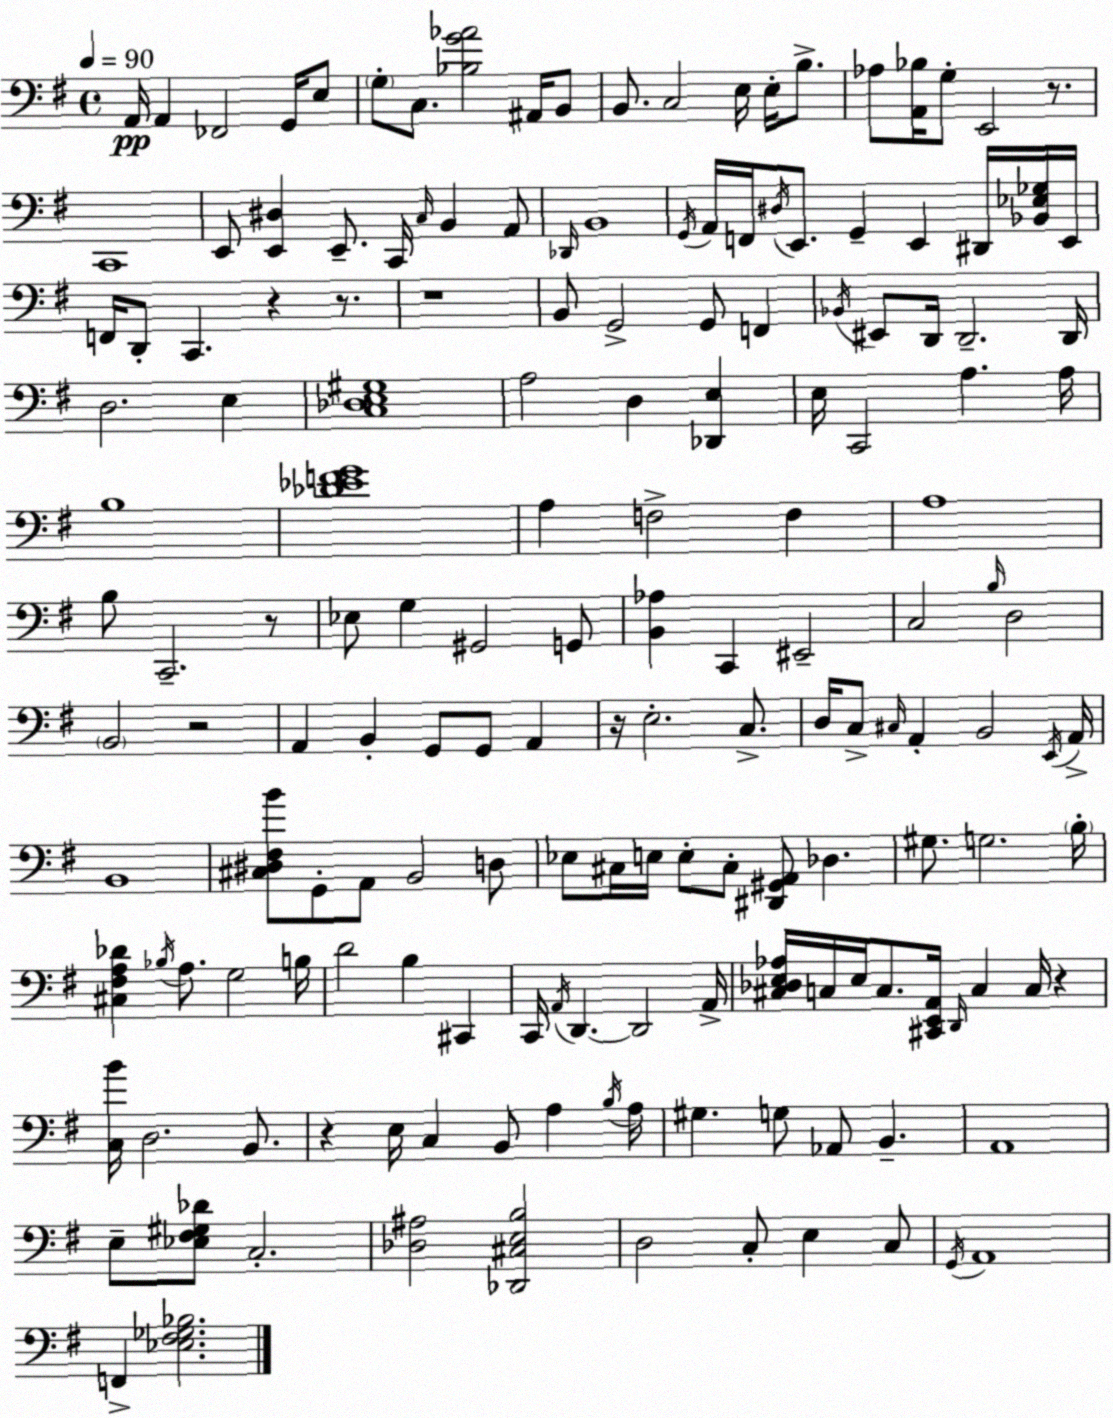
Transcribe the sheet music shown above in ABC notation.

X:1
T:
M:C
L:1/8
Q:1/4=90
K:Em clef=bass
!pp!A,,/2 A,,2 _F,,4 G,,/2 E, | .G, C,3/2 [_B,G_A]4 ^A,,/2 =B,, | B,,3/2 C,4 E,/2 .E,/2 !accent!B,3/2 | _A, [=A,,_B,]/2 .G, E,,4 z3/2 |
C,,8 | E,, [E,,^D,]2 !tenuto!E,,3/2 C,,/2 {C,/2} B,,2 A,, | {_D,,/2} B,,8 | {/G,,/2} A,,/2 =F,,/2 {/^D,/2} E,,3/2 !tenuto!G,,2 E,,2 ^D,,/2 [_B,,_E,_G,]/2 =E,,/2 |
=F,,/2 .D,, C,,3 z2 z3/2 | z8 | B,, !accent!G,,4 G,, =F,,2 | {/_B,,/2} ^E,, D,,/2 !tenuto!D,,6 D,,/2 |
D,6 E,2 | [C,_D,E,^G,]8 | A,4 D,2 [_D,,E,]2 | E,/2 C,,4 A,3 A,/2 |
B,8 | [_D_E=FG]8 | A,2 !accent!=F,4 =F,2 | A,8 |
B, !tenuto!C,,6 z | _E, G,2 ^G,,4 =G,, | [B,,_A,]2 C,,2 !tenuto!^E,,4 | C,4 {B,/2} D,4 |
B,,4 z4 | A,,2 .B,,2 G,, G,, A,,2 | z/2 .E,6 !accent!C,3/2 | D,/2 !accent!C, {^C,/2} .A,,2 B,,4 {/E,,/2} !accent!A,,/2 |
B,,8 | [^C,^D,F,B] .G,, A,, B,,4 =D, | _E, ^C,/2 =E,/2 .=E, .^C, [^D,,^G,,A,,] _D,3 | ^G,3/2 =G,6 .B,/2 |
[^C,F,A,_D]2 {/_B,/2} A,3/2 G,4 =B,/2 | D4 B,2 ^C,,2 | C,,/2 {/A,,/2} D,,3- D,,4 !accent!A,,/2 | [^C,_D,E,_A,]/2 =C,/2 E,/2 =C,3/2 [^C,,E,,=A,,]/2 {=D,,/2} =C,2 =C,/2 z2 |
[C,B]/2 D,6 B,,3/2 | z2 E,/2 C,2 B,, A,2 {/B,/2} A,/2 | ^G,3 =G, _A,, !tenuto!B,,3 | A,,8 |
!tenuto!E, [_E,F,^G,_D] .C,6 | [_D,^A,]4 [_D,,^C,E,B,]4 | D,4 .C, E,2 C, | {/G,,/2} A,,8 |
!accent!=F,,2 [_E,^F,_G,_B,]6 |]